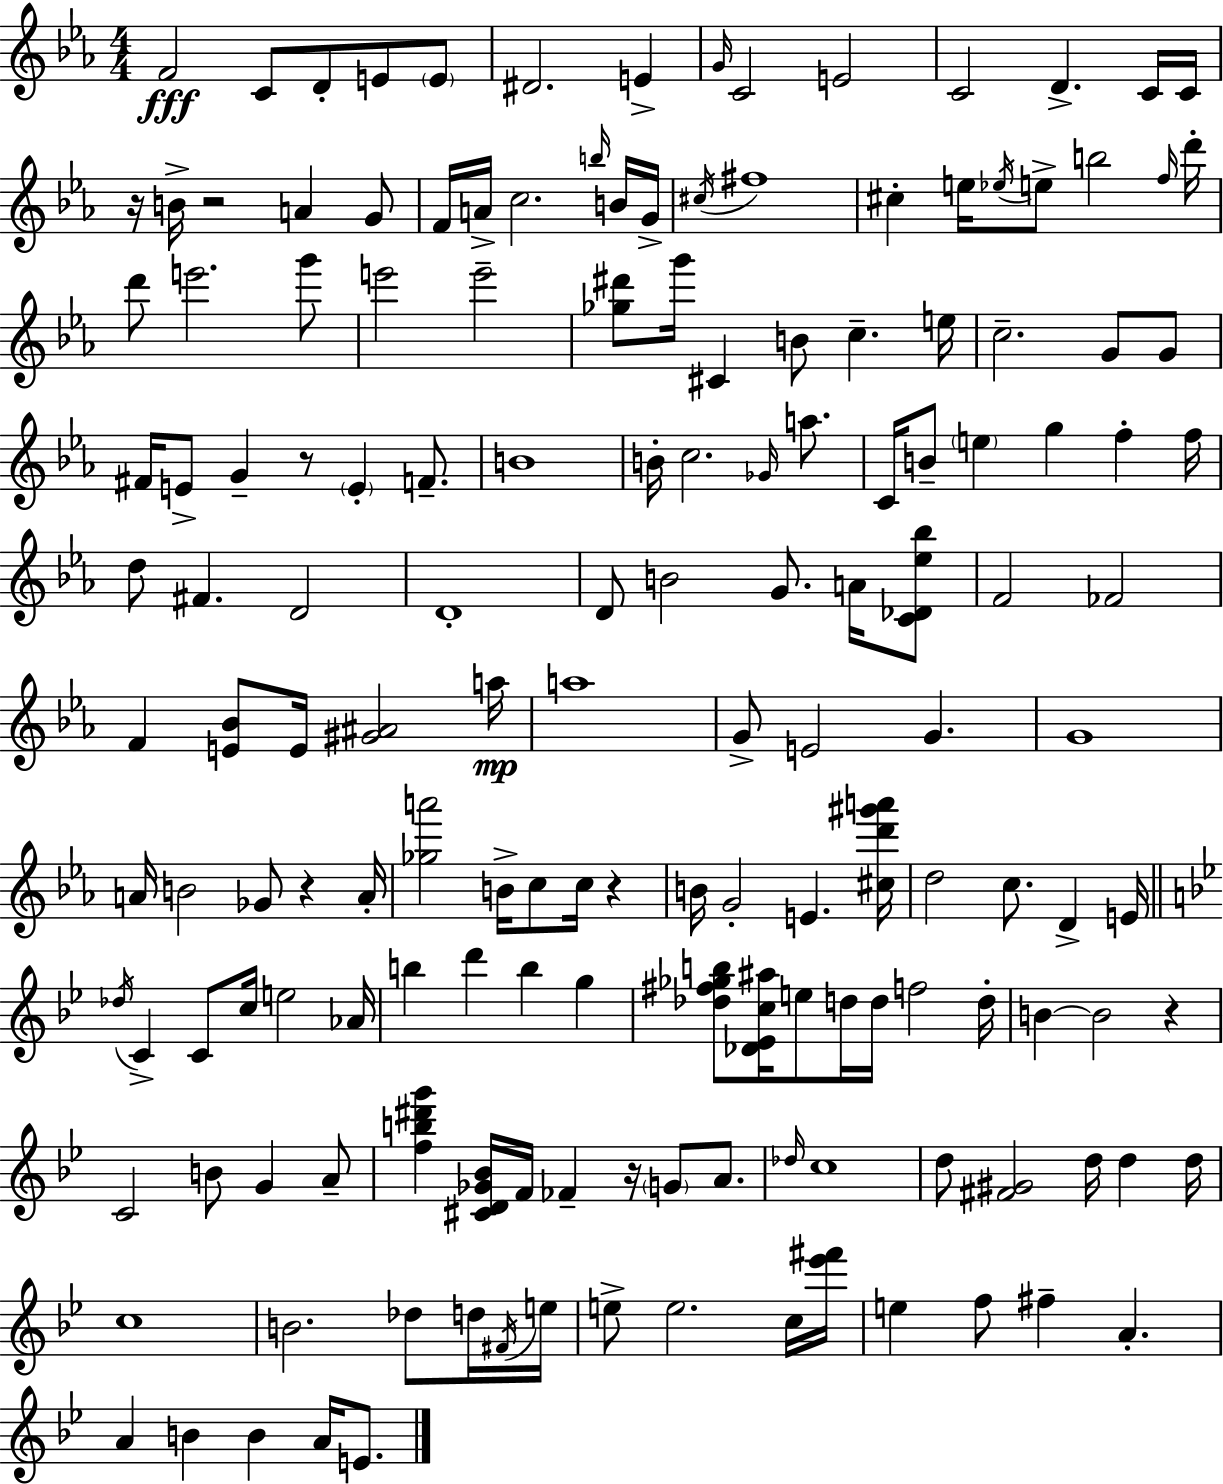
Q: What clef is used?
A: treble